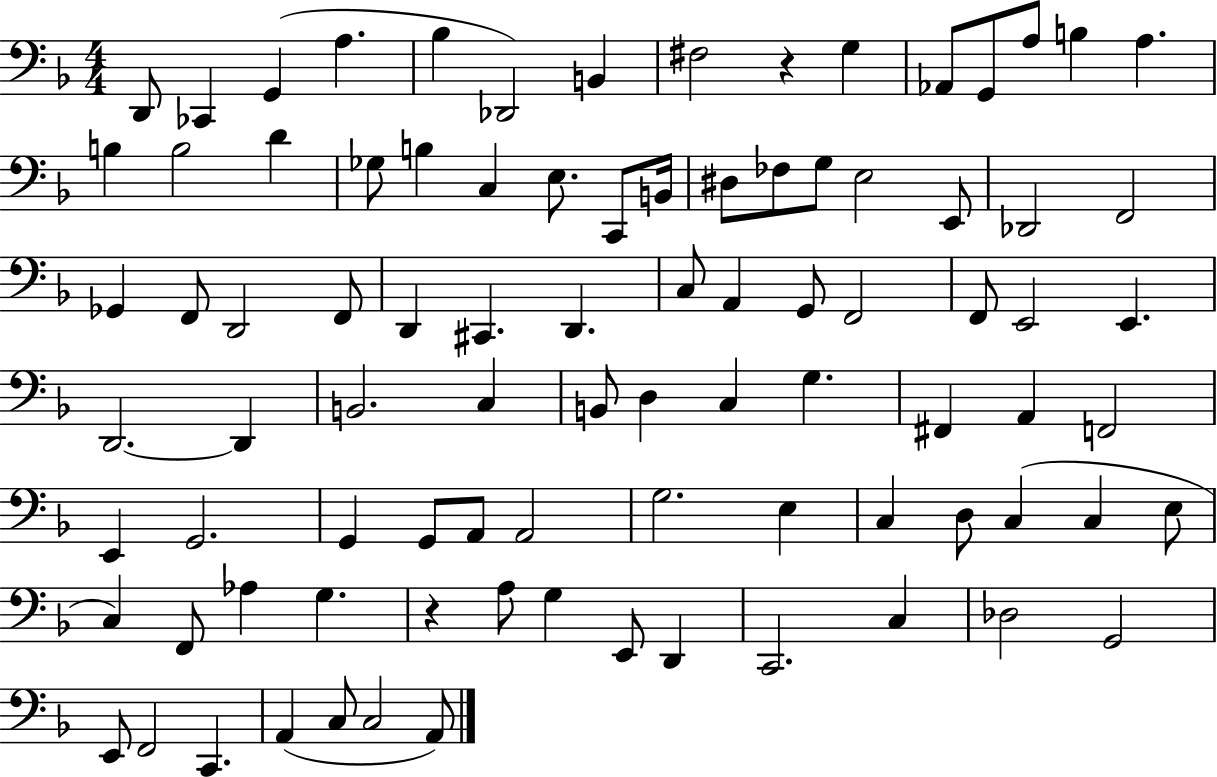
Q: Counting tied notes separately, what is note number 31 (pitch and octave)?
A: Gb2